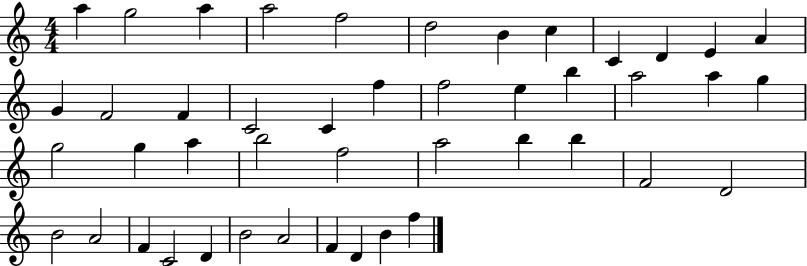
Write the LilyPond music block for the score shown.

{
  \clef treble
  \numericTimeSignature
  \time 4/4
  \key c \major
  a''4 g''2 a''4 | a''2 f''2 | d''2 b'4 c''4 | c'4 d'4 e'4 a'4 | \break g'4 f'2 f'4 | c'2 c'4 f''4 | f''2 e''4 b''4 | a''2 a''4 g''4 | \break g''2 g''4 a''4 | b''2 f''2 | a''2 b''4 b''4 | f'2 d'2 | \break b'2 a'2 | f'4 c'2 d'4 | b'2 a'2 | f'4 d'4 b'4 f''4 | \break \bar "|."
}